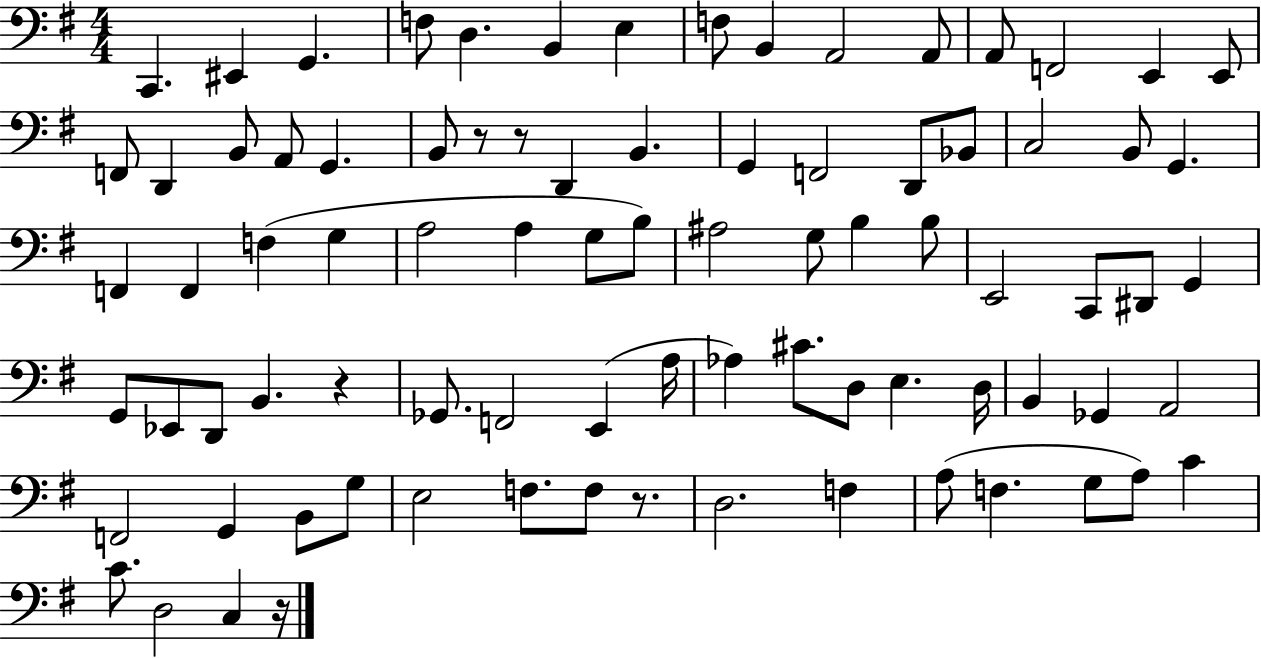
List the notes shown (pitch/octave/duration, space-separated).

C2/q. E#2/q G2/q. F3/e D3/q. B2/q E3/q F3/e B2/q A2/h A2/e A2/e F2/h E2/q E2/e F2/e D2/q B2/e A2/e G2/q. B2/e R/e R/e D2/q B2/q. G2/q F2/h D2/e Bb2/e C3/h B2/e G2/q. F2/q F2/q F3/q G3/q A3/h A3/q G3/e B3/e A#3/h G3/e B3/q B3/e E2/h C2/e D#2/e G2/q G2/e Eb2/e D2/e B2/q. R/q Gb2/e. F2/h E2/q A3/s Ab3/q C#4/e. D3/e E3/q. D3/s B2/q Gb2/q A2/h F2/h G2/q B2/e G3/e E3/h F3/e. F3/e R/e. D3/h. F3/q A3/e F3/q. G3/e A3/e C4/q C4/e. D3/h C3/q R/s